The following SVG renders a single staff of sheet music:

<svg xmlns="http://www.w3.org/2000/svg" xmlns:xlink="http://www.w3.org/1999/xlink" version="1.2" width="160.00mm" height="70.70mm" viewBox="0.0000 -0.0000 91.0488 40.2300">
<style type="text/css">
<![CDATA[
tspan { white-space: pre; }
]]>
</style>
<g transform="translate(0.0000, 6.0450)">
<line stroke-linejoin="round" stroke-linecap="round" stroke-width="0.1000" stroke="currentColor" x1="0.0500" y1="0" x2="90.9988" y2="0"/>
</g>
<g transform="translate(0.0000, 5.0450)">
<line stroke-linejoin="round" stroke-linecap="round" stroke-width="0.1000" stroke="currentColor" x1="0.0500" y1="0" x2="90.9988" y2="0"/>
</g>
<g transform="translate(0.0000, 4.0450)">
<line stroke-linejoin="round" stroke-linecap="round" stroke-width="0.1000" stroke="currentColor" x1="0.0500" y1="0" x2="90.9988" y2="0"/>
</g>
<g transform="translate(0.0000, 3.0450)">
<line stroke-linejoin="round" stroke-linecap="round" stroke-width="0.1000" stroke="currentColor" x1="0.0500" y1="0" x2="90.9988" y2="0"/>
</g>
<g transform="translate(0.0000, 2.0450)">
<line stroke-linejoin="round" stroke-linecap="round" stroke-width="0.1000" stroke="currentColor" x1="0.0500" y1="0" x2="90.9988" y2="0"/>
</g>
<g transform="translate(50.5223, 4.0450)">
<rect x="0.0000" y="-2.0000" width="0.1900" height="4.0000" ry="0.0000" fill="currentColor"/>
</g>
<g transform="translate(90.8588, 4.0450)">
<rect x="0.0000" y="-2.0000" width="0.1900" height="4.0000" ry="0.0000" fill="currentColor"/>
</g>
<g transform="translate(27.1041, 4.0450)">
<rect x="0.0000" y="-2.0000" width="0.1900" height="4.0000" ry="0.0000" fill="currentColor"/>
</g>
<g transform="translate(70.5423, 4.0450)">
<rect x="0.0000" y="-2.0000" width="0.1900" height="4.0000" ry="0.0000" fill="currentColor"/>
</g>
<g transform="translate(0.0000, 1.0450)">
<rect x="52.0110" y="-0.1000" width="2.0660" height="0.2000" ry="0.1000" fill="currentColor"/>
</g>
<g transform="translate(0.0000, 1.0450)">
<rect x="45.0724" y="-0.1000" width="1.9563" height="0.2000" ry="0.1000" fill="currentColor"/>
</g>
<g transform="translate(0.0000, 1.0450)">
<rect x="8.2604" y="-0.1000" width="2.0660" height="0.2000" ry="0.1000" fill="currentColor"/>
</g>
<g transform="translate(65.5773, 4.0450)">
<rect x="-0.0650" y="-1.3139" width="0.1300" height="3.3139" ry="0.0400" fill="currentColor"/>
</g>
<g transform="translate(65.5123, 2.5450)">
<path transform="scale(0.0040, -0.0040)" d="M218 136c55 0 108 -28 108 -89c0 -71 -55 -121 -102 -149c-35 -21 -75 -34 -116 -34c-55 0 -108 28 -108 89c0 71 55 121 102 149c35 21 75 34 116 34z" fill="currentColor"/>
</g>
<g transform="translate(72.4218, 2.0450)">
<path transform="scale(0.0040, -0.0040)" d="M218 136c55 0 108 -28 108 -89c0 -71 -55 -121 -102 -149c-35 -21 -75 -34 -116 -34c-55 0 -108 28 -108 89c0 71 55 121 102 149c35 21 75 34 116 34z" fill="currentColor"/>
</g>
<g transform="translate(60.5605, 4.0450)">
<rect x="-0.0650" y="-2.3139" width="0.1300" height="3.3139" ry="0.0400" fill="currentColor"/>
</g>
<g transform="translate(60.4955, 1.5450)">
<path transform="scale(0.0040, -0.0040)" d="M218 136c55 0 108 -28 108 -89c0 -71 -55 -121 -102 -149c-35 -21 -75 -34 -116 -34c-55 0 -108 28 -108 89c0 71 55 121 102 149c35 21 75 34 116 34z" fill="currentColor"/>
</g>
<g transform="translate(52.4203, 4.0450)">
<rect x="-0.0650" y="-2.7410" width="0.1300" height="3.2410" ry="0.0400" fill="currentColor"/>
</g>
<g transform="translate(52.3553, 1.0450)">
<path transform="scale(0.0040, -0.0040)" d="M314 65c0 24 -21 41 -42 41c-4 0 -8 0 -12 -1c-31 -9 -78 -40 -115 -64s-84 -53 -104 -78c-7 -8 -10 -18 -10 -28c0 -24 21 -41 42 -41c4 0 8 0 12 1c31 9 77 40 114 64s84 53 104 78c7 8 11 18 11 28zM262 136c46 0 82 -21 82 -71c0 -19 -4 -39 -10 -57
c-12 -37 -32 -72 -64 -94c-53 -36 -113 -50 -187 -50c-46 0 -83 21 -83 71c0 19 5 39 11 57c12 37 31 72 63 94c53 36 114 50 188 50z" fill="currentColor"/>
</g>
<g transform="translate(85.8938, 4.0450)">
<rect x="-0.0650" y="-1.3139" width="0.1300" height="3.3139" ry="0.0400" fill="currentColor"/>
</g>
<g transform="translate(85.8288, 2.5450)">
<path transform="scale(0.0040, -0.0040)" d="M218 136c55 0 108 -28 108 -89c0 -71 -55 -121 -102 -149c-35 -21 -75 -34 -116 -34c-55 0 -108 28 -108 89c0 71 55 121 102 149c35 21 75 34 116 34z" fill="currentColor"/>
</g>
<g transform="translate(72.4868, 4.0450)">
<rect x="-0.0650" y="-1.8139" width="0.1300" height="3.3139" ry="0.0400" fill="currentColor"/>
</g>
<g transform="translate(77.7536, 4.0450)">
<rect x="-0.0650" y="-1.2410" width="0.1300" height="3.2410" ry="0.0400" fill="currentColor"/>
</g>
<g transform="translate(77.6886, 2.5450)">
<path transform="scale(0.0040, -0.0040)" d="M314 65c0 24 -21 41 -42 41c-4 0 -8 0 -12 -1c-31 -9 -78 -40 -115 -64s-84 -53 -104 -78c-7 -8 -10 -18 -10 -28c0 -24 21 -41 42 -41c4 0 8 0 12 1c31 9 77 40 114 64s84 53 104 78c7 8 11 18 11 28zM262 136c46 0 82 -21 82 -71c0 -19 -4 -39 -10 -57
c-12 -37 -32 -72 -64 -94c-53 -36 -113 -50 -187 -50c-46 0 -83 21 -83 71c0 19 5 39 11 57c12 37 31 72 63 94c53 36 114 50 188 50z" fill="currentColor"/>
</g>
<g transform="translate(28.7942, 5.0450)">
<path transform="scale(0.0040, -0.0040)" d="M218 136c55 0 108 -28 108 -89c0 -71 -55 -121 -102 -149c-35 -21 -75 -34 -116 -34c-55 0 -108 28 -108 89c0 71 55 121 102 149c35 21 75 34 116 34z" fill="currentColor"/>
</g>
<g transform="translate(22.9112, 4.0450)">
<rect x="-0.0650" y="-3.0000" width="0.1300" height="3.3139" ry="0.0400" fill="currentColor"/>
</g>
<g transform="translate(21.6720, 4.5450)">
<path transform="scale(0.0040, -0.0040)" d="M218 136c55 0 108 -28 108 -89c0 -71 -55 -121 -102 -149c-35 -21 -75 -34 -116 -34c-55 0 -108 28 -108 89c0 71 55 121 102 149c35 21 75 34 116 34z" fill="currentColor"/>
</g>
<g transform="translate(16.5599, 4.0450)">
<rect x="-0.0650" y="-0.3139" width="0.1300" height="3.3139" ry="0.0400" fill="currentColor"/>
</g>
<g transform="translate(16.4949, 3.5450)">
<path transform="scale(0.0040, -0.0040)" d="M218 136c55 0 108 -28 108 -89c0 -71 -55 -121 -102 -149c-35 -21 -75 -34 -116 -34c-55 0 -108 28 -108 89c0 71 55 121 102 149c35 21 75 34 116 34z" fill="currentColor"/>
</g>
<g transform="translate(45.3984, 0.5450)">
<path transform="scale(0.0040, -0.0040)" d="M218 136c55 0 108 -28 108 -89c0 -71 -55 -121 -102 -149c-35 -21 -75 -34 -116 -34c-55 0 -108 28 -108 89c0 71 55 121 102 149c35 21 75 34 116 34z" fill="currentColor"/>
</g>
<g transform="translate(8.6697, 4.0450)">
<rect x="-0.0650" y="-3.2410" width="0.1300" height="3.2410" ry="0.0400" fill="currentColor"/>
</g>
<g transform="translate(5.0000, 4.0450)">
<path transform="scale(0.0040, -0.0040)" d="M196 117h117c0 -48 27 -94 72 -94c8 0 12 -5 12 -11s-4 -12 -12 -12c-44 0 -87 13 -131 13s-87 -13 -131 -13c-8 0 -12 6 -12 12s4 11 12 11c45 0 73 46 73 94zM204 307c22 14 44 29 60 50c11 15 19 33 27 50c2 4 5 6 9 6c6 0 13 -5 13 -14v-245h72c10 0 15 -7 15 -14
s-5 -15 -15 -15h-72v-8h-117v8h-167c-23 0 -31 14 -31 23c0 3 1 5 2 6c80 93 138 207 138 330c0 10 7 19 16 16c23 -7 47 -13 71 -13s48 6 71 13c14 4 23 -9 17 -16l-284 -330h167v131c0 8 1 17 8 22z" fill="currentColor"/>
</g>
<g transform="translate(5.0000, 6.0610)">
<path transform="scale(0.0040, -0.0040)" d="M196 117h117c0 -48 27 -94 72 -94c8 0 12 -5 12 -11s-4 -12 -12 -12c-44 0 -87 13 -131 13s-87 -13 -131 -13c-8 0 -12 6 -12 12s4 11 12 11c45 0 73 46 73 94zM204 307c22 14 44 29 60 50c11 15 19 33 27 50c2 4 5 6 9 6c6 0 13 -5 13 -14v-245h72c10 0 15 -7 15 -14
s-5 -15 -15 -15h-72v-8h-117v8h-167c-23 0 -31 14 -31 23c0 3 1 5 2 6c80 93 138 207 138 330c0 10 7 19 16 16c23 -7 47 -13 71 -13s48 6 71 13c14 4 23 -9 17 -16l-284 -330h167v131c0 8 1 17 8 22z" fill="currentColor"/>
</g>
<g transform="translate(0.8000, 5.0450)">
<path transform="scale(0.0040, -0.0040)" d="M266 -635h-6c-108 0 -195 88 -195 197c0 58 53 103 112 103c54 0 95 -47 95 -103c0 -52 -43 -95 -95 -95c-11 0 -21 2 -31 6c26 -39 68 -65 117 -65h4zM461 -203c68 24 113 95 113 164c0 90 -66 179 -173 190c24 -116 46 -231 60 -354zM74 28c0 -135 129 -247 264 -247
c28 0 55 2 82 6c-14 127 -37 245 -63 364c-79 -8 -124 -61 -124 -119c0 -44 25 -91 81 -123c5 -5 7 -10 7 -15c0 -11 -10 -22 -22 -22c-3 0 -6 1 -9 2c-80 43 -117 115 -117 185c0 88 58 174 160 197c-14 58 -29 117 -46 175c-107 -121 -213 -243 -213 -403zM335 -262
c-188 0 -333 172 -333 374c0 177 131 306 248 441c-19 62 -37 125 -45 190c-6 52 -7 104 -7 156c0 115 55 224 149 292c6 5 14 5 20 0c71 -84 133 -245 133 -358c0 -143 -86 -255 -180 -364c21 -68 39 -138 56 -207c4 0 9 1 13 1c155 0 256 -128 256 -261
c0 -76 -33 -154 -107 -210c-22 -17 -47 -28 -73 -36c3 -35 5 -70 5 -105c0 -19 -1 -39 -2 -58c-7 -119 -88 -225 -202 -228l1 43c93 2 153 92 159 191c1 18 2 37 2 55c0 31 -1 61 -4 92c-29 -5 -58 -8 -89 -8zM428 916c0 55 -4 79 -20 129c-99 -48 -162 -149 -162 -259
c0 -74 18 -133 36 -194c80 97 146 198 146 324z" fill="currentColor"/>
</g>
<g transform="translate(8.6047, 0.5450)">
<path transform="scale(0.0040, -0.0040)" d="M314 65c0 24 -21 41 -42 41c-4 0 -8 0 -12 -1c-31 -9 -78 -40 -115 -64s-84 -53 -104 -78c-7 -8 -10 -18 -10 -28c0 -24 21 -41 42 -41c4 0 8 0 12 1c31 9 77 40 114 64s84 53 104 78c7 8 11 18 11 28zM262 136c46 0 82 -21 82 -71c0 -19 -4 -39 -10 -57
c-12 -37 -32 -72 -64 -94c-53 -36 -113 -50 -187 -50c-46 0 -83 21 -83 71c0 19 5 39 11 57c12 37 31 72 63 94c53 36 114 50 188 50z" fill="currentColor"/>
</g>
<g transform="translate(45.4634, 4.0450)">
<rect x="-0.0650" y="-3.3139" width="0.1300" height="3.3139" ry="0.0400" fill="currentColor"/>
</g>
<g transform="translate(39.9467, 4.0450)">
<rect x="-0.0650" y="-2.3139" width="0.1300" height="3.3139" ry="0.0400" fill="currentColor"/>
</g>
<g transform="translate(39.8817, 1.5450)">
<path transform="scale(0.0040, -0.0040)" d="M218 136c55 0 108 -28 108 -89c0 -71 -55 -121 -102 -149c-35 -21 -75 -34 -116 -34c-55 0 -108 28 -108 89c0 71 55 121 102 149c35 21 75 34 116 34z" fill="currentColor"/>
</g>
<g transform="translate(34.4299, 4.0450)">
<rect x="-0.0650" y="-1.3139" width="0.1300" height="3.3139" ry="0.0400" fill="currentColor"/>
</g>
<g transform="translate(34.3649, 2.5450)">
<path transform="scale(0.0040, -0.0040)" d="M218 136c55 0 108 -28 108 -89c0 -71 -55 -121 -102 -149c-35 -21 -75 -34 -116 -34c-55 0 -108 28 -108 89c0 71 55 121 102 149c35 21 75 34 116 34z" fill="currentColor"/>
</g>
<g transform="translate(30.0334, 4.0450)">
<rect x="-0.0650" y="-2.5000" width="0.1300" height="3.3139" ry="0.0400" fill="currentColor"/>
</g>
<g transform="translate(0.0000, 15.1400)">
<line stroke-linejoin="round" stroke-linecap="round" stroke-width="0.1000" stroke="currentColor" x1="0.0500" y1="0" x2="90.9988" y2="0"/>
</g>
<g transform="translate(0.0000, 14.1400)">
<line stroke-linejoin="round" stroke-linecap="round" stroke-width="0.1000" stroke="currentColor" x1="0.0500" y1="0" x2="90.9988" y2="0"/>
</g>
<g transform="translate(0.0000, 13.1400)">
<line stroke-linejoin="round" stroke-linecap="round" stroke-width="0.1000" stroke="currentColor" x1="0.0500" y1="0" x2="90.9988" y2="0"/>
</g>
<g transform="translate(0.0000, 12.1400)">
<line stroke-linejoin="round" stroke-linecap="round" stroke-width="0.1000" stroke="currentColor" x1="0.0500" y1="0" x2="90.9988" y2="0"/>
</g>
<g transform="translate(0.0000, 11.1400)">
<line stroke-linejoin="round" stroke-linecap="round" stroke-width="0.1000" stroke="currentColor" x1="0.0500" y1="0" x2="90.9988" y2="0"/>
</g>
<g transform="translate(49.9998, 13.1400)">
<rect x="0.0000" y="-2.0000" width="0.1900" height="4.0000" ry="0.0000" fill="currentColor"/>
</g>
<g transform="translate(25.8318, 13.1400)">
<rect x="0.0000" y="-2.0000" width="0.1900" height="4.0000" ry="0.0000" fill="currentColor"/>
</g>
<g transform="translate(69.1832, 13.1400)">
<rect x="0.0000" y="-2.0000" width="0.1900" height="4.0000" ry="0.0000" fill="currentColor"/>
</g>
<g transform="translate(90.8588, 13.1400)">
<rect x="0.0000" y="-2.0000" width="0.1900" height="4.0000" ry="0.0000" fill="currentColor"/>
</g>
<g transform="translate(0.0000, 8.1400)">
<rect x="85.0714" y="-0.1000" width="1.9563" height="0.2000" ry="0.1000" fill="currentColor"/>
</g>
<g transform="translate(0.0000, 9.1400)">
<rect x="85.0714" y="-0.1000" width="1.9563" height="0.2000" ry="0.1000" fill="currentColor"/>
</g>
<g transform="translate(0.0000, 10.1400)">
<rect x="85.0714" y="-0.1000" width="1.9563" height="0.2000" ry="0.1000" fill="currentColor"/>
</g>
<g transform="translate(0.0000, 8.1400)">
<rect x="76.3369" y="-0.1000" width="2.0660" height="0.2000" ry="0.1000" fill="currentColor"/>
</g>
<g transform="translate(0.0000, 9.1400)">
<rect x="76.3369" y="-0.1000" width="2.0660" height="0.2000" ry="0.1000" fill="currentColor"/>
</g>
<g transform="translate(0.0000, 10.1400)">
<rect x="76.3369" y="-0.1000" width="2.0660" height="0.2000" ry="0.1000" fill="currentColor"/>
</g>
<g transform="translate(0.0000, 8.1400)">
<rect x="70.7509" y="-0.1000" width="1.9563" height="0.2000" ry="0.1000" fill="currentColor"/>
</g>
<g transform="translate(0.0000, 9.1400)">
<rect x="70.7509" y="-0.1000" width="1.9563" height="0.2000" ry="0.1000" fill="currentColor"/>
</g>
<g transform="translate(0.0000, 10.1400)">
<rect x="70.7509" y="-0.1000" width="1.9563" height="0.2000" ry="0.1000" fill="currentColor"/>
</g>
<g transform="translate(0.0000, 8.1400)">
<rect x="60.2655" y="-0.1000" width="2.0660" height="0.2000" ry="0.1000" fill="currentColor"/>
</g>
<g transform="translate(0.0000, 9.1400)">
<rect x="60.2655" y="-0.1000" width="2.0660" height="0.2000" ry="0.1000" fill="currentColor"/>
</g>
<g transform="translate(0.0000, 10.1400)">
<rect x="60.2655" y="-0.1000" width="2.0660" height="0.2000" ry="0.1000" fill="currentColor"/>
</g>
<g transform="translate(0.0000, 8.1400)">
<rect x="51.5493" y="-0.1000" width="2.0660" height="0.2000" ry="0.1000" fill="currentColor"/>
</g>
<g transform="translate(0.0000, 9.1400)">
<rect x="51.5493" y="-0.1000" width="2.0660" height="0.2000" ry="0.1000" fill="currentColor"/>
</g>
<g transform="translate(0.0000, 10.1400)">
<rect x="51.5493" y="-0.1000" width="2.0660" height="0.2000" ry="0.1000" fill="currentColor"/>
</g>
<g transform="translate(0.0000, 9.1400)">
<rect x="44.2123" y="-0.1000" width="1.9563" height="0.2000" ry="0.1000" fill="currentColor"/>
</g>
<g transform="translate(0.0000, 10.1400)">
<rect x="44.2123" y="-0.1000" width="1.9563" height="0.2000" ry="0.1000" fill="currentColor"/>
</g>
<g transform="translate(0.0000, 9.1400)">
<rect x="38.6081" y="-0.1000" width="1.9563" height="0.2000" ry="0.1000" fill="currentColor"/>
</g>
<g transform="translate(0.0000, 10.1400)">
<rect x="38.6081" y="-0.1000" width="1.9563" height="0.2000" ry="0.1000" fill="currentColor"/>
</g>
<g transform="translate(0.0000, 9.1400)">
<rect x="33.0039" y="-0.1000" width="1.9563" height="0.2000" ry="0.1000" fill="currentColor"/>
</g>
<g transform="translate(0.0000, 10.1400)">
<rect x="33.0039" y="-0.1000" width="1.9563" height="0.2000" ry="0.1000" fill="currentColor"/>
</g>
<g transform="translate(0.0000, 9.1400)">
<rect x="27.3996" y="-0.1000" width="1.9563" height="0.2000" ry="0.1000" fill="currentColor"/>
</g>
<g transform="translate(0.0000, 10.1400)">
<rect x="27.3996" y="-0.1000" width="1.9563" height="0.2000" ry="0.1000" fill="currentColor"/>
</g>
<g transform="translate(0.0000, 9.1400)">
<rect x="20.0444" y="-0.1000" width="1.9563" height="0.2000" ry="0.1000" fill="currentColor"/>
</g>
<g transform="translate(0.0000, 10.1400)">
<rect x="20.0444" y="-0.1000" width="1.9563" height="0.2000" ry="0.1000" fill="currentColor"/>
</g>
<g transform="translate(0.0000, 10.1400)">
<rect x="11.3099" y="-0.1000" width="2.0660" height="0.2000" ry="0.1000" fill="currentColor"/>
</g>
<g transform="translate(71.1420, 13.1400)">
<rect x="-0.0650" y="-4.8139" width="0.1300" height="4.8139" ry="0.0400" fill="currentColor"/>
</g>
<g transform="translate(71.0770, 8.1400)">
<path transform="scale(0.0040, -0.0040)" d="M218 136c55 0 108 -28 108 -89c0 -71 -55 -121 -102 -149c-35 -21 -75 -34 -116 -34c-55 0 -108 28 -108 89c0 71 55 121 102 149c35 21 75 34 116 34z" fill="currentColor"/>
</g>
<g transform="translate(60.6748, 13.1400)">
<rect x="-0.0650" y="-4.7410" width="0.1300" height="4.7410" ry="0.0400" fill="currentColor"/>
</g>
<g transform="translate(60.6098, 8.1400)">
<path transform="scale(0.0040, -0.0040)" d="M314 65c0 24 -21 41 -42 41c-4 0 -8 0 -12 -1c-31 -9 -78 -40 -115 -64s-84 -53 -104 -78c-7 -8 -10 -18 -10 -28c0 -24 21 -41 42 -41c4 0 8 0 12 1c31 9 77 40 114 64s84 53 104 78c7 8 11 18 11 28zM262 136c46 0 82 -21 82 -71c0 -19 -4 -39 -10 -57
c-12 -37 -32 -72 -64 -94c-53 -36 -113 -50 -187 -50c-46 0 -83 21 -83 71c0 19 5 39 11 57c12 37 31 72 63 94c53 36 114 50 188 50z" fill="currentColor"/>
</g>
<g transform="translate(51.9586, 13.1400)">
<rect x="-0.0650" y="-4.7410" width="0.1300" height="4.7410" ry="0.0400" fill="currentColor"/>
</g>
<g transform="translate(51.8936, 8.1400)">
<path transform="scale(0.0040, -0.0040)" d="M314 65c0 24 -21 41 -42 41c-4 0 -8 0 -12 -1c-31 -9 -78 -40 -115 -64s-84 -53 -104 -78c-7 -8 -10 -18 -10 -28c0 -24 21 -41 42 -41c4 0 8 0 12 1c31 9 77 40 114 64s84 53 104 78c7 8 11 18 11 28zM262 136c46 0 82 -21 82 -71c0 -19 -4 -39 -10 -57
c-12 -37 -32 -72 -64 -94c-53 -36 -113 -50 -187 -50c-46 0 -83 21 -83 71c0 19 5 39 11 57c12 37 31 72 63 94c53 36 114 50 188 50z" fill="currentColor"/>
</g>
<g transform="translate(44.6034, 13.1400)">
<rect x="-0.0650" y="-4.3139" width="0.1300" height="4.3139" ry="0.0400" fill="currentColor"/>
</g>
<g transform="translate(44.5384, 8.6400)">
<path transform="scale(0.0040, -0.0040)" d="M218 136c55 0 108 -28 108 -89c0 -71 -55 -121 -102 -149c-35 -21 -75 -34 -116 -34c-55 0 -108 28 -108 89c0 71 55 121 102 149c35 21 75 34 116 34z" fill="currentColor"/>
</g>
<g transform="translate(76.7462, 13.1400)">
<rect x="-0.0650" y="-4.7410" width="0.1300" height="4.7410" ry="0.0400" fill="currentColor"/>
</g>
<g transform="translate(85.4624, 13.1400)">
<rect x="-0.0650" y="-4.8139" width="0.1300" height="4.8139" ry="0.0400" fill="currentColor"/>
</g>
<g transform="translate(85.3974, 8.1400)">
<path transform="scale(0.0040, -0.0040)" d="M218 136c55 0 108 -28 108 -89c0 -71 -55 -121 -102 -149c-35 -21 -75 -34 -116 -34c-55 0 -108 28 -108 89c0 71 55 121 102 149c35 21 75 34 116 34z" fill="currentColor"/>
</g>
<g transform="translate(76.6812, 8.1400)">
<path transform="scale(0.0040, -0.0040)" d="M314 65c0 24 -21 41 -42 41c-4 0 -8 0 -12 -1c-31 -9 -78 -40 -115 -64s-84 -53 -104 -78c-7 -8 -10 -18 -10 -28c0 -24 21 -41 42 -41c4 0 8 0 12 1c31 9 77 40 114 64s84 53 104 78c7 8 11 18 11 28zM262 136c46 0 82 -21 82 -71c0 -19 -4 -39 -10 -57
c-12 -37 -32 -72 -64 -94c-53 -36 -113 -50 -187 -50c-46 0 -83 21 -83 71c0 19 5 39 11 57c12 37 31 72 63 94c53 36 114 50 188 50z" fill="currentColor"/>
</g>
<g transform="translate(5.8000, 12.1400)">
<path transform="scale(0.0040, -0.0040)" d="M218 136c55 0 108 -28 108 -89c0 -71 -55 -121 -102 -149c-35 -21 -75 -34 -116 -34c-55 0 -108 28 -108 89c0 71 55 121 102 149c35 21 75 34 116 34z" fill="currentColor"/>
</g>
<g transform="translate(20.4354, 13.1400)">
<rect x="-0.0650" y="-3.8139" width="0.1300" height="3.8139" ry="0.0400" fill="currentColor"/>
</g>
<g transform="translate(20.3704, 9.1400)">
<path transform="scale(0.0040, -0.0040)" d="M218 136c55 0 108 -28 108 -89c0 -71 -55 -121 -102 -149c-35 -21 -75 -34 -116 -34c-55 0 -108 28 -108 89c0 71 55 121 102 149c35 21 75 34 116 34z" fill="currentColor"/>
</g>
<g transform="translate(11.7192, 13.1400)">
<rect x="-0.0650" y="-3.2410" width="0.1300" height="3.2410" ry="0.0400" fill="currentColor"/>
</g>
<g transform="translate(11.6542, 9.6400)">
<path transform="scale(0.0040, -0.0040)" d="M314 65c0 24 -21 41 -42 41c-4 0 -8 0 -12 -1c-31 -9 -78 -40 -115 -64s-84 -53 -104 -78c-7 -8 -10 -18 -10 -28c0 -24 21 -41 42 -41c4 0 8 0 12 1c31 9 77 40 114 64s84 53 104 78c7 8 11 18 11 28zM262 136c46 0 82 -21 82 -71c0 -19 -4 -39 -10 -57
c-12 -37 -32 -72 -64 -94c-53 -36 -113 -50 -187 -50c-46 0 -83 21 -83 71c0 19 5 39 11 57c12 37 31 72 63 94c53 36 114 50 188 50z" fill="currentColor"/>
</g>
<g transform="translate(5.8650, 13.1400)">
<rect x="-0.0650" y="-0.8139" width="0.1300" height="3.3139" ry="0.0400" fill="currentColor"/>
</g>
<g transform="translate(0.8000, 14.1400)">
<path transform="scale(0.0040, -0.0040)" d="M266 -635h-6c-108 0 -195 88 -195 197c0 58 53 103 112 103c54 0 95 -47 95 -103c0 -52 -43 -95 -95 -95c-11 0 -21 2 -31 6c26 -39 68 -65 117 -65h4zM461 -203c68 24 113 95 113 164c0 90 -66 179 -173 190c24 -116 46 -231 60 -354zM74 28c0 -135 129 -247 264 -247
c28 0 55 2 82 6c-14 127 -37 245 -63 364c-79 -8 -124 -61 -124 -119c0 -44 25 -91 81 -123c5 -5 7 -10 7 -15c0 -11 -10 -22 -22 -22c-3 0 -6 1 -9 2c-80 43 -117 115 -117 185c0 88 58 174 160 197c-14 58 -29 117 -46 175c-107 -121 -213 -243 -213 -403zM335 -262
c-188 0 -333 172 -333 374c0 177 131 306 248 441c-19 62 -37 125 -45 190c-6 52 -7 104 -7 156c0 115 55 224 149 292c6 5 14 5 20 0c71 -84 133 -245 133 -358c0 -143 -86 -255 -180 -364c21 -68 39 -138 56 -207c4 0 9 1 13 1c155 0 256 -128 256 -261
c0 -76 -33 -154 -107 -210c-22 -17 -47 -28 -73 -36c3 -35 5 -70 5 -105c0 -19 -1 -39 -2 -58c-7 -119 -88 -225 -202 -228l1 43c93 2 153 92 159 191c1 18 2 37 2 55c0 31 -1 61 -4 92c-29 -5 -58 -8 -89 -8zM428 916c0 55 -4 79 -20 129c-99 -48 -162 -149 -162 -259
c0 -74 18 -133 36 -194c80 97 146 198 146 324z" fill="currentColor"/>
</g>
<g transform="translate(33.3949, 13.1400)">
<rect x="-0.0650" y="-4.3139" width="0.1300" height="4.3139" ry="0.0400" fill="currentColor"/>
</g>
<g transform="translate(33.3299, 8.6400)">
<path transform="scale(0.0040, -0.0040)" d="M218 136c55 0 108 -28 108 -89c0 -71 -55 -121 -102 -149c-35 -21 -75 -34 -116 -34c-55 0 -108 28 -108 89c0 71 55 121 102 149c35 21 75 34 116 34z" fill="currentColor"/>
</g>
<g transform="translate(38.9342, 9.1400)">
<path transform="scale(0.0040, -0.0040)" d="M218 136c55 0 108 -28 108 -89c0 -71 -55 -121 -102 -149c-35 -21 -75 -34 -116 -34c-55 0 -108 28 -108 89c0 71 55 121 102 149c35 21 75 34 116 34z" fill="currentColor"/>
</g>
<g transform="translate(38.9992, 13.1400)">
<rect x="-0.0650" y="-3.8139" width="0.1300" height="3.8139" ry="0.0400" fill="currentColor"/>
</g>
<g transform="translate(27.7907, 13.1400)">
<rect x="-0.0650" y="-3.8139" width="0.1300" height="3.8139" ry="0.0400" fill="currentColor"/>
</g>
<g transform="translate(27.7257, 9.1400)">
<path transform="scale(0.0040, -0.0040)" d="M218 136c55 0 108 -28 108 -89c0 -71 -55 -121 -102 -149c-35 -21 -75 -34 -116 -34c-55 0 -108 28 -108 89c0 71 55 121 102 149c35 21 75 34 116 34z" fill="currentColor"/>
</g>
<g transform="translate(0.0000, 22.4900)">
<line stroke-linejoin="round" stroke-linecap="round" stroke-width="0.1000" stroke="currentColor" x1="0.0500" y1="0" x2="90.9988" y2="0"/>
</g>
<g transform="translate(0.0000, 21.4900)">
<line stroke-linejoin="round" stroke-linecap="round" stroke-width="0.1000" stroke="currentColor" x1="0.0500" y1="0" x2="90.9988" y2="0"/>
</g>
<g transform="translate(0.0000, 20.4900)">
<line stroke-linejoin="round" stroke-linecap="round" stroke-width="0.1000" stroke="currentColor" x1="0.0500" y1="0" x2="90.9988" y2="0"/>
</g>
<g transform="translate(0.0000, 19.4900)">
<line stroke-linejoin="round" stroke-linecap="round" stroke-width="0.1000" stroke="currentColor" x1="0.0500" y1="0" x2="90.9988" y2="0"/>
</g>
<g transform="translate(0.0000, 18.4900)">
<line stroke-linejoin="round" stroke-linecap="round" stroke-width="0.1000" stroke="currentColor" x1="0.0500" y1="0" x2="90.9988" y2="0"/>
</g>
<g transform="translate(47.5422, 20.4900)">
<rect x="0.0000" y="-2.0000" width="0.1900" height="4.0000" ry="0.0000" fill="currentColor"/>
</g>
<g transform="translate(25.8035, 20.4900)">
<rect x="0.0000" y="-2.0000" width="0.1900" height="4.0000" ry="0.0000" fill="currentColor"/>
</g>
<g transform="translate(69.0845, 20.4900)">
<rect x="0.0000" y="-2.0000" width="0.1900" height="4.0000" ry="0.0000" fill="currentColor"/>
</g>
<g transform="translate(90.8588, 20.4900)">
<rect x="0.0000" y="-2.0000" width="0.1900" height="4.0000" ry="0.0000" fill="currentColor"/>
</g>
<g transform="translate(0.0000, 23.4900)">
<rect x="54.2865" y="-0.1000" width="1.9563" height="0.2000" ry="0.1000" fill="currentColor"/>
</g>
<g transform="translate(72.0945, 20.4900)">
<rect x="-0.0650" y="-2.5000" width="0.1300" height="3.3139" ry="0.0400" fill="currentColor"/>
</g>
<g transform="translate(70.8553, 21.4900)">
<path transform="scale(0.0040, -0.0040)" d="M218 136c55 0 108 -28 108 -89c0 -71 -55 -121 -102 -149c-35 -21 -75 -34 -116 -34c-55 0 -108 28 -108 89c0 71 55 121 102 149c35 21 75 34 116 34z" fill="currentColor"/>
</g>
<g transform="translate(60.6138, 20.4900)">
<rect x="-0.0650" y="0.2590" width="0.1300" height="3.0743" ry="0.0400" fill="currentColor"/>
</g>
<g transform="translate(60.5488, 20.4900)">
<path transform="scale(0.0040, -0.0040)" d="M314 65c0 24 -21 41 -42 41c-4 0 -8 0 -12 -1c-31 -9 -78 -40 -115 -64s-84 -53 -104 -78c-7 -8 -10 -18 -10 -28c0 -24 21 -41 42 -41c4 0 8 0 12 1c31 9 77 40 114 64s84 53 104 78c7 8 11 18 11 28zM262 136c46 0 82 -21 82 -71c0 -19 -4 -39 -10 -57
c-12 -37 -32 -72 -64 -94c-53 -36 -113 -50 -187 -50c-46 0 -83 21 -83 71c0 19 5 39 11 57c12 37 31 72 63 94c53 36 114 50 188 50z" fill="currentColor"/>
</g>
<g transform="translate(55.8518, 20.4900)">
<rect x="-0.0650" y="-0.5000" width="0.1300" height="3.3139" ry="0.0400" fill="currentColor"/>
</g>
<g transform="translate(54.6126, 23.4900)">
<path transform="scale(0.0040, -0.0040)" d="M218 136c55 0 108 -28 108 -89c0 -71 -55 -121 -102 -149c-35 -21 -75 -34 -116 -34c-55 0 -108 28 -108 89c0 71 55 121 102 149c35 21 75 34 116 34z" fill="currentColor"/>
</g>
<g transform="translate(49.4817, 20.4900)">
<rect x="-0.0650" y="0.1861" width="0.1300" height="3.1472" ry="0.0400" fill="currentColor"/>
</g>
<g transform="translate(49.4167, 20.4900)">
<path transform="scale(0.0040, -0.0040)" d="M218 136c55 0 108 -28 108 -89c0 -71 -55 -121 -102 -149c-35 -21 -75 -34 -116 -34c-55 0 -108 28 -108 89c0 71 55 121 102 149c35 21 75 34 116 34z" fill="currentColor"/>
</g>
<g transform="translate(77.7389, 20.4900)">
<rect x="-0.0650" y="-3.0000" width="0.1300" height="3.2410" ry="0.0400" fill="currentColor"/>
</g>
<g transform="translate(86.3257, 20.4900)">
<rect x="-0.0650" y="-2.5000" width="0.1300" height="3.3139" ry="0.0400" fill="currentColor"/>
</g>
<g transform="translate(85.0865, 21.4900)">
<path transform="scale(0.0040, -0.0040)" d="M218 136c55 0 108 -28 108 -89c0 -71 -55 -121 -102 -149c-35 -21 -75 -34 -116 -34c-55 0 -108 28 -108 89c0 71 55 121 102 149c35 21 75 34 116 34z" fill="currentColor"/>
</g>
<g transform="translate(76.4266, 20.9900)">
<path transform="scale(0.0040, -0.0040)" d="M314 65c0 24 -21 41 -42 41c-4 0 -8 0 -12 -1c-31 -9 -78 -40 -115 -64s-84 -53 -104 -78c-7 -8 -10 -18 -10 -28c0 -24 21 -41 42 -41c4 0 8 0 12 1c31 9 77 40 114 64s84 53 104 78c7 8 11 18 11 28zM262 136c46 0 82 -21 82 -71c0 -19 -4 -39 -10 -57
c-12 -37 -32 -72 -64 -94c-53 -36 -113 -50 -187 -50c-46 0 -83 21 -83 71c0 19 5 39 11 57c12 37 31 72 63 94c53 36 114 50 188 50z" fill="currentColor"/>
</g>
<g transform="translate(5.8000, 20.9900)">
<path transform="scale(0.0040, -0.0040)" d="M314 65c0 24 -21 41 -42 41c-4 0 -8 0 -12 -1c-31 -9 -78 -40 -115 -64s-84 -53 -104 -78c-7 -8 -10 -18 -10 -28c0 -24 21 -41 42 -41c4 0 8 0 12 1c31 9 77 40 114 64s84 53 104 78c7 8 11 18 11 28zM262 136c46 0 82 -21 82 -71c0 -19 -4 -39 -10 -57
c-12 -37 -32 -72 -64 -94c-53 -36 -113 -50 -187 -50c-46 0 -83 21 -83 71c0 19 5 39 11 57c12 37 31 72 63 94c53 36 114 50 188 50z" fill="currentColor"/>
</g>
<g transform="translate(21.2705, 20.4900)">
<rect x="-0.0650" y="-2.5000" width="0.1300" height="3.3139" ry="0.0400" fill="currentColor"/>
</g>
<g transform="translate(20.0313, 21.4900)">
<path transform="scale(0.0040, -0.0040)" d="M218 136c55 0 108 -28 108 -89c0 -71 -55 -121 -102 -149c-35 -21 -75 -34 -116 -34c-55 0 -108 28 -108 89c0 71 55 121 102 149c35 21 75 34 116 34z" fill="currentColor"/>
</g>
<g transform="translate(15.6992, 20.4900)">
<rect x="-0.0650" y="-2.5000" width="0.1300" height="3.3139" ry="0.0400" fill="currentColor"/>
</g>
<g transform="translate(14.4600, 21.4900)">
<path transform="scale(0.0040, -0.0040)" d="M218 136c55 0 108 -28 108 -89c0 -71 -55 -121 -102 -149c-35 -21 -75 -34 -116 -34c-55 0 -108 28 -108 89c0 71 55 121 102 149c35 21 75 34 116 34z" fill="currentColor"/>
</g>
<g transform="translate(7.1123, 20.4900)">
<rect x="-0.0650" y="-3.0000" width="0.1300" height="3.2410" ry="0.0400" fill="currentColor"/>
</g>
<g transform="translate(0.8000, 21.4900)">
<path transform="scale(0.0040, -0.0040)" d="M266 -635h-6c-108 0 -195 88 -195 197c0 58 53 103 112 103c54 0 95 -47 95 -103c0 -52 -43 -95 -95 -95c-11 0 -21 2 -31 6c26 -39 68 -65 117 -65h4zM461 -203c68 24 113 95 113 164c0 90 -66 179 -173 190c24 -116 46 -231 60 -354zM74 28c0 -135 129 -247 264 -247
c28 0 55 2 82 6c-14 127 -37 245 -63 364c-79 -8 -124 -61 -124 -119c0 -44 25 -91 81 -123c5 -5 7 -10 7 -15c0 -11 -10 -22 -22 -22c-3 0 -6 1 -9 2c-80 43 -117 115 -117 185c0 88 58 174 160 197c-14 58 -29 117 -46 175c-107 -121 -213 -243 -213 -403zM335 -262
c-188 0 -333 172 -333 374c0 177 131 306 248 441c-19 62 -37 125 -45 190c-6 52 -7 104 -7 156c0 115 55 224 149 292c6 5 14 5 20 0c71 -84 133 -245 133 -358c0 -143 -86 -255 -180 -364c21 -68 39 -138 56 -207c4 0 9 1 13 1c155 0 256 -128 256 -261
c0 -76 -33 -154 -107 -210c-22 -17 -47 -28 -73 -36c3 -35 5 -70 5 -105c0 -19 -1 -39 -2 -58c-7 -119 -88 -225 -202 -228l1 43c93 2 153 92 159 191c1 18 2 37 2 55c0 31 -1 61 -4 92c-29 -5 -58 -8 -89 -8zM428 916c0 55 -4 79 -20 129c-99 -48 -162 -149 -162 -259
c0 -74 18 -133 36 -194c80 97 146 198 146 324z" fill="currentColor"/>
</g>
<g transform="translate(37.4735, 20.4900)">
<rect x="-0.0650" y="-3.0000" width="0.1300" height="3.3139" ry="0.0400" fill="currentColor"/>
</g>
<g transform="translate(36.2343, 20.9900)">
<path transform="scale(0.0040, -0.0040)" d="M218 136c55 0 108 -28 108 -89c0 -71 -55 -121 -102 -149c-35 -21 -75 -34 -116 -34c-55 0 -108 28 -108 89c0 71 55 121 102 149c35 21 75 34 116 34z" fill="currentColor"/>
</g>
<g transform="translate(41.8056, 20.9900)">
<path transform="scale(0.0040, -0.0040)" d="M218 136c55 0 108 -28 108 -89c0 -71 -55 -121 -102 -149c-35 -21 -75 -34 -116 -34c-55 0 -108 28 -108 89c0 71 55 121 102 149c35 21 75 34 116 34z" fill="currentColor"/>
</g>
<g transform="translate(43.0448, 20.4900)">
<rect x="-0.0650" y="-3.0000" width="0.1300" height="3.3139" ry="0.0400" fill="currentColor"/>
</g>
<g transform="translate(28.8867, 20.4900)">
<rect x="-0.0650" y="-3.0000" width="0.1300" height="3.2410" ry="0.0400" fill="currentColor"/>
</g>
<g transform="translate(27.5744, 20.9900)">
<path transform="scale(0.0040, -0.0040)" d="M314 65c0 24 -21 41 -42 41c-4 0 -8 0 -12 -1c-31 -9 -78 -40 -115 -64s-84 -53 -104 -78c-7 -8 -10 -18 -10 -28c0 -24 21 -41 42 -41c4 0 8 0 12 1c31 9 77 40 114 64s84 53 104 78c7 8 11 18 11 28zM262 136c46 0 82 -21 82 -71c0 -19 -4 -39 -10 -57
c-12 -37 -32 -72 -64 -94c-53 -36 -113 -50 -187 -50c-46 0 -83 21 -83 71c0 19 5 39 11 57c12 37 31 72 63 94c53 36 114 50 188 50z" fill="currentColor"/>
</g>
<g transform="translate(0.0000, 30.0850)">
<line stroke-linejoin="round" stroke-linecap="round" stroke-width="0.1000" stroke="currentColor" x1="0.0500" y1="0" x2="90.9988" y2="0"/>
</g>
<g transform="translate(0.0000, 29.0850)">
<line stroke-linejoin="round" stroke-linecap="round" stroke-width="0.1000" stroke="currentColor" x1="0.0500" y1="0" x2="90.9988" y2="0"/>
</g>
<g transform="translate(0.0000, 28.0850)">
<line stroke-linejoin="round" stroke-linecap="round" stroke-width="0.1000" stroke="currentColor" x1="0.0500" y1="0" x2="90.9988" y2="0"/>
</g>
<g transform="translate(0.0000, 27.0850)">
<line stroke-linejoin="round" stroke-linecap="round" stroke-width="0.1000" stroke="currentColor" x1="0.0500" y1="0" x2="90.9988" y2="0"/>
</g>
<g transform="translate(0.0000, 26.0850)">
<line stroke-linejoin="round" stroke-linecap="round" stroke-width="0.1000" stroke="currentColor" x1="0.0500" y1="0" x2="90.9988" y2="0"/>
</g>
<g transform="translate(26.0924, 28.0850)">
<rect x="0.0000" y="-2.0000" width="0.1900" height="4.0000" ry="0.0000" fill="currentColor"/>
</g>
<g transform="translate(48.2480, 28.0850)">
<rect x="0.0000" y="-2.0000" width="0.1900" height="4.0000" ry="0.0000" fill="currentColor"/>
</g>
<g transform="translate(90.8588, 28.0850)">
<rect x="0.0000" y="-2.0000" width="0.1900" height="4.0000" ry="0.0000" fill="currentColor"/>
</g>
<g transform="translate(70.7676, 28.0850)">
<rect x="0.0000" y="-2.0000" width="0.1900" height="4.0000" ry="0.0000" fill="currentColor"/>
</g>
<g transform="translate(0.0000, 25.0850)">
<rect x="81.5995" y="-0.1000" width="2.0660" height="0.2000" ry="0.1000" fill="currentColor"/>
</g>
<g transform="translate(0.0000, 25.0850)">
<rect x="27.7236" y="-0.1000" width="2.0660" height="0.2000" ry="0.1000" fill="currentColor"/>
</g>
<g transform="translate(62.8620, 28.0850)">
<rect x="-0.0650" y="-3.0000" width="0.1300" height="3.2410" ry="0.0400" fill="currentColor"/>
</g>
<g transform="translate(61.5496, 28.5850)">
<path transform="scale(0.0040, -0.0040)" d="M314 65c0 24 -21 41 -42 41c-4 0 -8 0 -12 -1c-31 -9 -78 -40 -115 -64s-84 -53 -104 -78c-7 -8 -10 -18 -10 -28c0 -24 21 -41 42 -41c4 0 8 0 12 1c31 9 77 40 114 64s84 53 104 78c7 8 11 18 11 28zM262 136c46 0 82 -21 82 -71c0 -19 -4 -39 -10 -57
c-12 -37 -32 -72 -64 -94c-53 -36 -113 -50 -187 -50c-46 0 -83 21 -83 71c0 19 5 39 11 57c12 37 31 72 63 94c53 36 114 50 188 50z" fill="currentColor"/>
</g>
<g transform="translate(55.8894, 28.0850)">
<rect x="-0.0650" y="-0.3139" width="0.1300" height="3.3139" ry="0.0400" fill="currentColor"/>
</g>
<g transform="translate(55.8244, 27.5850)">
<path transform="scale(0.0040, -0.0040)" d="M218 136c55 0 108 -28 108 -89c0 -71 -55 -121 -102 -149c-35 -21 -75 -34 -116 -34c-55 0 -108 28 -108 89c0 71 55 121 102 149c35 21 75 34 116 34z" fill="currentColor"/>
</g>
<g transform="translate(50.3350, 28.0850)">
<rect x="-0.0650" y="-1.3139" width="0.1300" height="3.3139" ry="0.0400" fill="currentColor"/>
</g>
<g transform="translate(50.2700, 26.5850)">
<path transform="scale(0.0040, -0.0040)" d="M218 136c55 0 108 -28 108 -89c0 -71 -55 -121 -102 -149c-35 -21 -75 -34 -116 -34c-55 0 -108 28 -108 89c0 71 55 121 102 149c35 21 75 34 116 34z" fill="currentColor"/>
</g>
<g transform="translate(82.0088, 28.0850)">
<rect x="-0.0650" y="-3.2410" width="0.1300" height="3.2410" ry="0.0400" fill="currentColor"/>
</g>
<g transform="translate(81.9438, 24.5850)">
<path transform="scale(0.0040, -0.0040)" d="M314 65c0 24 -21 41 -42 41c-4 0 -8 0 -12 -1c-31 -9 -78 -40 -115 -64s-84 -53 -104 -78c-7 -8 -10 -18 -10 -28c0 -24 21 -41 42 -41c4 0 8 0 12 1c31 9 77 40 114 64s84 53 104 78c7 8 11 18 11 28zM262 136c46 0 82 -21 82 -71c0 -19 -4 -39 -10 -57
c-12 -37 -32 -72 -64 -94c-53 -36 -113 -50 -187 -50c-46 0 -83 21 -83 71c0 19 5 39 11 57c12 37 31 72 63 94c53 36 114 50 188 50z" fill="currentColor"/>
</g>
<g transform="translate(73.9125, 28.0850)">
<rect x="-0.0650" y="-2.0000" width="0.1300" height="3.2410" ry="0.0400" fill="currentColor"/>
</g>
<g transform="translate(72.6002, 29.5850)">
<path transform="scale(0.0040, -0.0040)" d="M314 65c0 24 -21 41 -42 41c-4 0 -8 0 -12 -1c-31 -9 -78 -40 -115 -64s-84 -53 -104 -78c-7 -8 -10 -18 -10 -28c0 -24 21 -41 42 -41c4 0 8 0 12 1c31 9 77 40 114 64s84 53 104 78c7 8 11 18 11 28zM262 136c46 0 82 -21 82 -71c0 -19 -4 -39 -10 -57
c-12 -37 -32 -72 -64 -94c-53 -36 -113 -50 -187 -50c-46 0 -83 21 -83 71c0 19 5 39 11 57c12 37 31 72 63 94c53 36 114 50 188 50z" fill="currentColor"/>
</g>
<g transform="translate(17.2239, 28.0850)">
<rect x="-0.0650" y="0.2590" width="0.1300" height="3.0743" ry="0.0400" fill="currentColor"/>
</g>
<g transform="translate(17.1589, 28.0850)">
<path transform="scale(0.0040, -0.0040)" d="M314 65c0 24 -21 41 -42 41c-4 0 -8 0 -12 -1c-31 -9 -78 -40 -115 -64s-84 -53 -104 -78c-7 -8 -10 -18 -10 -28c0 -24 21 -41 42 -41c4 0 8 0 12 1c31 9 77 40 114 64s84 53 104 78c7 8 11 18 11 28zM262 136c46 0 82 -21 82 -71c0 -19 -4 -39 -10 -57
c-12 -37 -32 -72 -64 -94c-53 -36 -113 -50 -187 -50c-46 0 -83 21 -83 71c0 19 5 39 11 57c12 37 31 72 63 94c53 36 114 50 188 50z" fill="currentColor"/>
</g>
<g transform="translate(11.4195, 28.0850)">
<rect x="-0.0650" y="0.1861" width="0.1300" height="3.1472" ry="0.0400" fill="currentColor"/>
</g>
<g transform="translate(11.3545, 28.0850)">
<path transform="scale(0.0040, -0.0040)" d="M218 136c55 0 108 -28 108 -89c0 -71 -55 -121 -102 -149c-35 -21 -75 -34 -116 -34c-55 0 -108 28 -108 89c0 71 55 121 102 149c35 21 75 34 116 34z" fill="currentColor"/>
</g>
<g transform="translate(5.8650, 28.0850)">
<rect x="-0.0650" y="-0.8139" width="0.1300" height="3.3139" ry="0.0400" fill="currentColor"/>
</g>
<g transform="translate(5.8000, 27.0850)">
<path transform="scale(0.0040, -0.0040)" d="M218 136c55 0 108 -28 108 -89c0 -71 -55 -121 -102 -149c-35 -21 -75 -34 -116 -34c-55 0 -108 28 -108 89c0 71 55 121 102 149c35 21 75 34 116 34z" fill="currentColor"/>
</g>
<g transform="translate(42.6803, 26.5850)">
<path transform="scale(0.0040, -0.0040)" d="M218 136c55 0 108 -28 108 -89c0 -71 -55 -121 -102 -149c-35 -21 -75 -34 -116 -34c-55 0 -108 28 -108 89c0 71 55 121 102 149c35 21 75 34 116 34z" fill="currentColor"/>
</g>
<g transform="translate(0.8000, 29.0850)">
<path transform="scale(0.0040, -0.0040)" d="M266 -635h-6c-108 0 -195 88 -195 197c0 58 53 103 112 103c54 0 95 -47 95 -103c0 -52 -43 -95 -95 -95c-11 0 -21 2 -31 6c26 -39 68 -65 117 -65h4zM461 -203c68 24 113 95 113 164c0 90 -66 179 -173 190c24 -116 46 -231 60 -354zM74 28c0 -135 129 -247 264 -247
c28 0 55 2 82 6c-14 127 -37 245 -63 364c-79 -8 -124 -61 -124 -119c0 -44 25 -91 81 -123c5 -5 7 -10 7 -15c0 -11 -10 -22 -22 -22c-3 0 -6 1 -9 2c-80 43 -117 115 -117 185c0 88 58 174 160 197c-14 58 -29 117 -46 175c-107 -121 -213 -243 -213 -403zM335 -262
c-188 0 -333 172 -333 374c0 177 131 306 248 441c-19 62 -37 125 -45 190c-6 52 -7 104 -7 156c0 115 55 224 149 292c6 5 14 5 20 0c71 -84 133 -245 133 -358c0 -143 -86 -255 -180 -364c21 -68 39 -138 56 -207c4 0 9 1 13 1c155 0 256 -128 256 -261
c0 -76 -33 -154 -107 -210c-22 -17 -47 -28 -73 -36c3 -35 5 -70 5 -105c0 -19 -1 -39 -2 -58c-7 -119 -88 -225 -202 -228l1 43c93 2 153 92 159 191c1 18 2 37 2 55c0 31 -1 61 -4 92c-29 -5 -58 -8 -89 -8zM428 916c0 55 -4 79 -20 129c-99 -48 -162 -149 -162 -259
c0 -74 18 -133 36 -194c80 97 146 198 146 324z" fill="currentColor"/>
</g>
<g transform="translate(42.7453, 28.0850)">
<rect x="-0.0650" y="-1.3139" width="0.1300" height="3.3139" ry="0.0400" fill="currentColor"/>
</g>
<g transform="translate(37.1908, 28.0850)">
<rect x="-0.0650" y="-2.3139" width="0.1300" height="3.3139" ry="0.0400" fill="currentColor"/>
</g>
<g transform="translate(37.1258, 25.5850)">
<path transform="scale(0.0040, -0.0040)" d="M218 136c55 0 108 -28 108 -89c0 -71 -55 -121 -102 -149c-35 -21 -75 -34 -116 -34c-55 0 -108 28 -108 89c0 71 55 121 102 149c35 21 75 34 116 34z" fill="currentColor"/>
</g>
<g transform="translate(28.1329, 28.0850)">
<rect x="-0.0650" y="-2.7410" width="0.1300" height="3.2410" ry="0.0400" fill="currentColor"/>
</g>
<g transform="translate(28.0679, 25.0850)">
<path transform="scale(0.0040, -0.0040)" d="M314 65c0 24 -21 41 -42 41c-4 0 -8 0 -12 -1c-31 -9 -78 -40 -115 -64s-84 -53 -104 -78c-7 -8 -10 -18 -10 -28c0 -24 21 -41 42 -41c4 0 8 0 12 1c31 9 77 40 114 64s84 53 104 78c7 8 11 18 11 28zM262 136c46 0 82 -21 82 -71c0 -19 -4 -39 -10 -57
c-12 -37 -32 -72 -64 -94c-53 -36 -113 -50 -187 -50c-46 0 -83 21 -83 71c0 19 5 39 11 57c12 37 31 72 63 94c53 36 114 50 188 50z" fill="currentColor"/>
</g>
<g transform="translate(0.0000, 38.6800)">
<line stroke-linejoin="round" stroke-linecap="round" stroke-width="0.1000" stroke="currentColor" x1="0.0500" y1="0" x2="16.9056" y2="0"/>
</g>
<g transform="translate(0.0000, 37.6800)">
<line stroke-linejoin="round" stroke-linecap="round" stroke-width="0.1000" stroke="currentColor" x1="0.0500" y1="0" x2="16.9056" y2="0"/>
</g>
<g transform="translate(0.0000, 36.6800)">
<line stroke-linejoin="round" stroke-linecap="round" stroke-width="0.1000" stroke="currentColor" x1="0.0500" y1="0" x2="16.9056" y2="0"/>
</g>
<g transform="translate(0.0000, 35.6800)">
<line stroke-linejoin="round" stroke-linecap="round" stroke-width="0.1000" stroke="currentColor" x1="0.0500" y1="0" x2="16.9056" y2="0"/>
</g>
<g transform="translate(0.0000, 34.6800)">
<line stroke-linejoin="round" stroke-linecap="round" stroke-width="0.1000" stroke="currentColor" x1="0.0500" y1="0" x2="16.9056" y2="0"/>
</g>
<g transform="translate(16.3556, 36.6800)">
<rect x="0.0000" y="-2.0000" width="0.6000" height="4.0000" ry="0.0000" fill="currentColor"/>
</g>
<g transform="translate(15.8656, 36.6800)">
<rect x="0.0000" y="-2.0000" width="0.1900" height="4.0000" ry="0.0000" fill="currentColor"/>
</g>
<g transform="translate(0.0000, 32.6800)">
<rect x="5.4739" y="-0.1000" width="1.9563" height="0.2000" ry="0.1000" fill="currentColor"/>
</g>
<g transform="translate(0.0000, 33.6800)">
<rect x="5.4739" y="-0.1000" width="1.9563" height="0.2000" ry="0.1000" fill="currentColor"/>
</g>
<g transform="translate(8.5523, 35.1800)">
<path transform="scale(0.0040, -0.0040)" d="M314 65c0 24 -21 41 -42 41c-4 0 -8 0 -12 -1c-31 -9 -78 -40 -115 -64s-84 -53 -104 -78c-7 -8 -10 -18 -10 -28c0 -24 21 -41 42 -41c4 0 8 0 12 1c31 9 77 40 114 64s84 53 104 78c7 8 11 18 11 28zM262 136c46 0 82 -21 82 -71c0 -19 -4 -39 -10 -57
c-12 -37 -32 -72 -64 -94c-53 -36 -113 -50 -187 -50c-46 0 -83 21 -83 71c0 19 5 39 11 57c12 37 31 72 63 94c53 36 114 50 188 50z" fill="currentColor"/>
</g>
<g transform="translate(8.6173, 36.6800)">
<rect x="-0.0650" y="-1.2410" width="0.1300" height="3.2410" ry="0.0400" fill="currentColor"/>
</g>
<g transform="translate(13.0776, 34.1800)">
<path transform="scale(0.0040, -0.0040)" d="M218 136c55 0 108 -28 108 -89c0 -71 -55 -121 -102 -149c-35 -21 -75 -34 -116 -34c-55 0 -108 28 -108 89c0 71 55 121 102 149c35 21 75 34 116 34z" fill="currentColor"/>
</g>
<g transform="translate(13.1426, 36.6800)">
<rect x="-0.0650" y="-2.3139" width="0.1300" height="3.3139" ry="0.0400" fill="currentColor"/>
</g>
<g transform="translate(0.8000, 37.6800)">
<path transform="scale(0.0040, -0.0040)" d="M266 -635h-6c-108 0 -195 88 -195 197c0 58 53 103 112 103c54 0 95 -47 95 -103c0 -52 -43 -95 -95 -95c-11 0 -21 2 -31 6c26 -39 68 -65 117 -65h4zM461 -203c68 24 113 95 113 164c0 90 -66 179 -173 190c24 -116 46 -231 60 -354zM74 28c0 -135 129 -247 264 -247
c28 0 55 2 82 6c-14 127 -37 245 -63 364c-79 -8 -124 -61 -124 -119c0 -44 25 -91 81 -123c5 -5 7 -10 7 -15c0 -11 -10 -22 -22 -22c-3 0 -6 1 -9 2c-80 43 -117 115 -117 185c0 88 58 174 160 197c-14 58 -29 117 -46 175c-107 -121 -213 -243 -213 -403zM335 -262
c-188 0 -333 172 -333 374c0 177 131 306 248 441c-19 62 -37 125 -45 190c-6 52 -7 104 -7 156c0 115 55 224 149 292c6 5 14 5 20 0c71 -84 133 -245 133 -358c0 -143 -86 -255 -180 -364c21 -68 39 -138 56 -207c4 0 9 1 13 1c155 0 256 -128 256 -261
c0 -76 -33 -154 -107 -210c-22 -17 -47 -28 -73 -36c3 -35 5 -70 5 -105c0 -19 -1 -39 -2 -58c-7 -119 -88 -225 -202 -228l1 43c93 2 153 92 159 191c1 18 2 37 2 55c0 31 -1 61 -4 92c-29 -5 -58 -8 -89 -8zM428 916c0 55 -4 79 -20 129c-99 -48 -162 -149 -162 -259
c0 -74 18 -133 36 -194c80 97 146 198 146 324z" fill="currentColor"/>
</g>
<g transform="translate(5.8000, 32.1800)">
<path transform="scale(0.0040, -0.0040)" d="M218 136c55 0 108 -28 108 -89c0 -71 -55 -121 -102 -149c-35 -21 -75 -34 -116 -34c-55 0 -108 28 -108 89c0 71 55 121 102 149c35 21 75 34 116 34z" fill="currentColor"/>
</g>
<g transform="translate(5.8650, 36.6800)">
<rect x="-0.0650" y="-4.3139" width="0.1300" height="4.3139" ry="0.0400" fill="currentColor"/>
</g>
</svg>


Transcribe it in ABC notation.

X:1
T:
M:4/4
L:1/8
K:C
b4 c2 A2 | G2 e2 g2 b2 | a4 g2 e2 | f2 e4 e2 |
d2 b4 c'2 | c'2 d'2 c'2 d'2 | e'4 e'4 | e'2 e'4 e'2 |
A4 G2 G2 | A4 A2 A2 | B2 C2 B4 | G2 A4 G2 |
d2 B2 B4 | a4 g2 e2 | e2 c2 A4 | F4 b4 |
d'2 e4 g2 |]